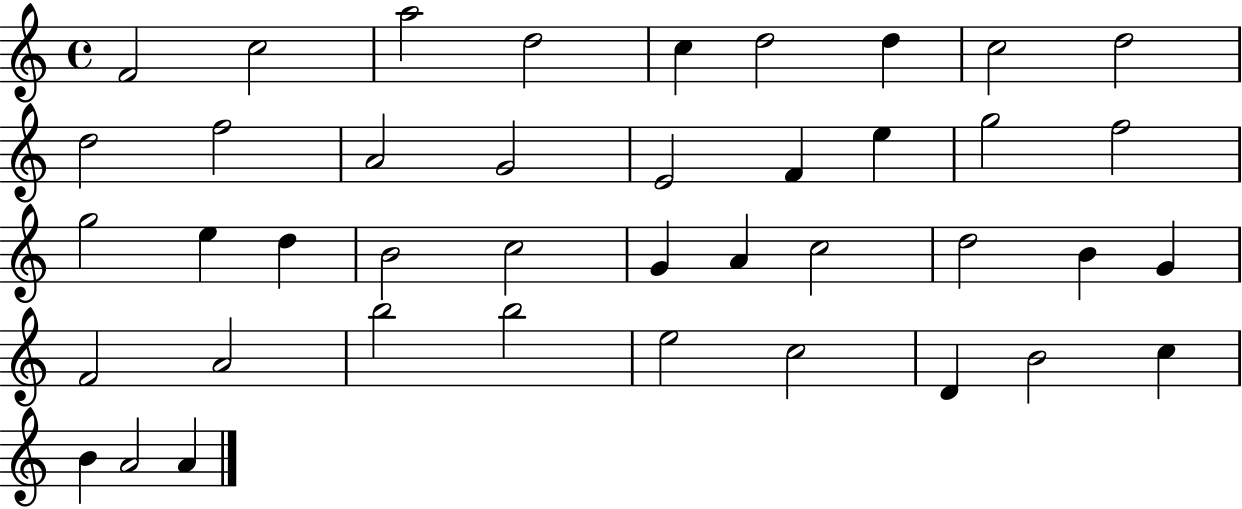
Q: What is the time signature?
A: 4/4